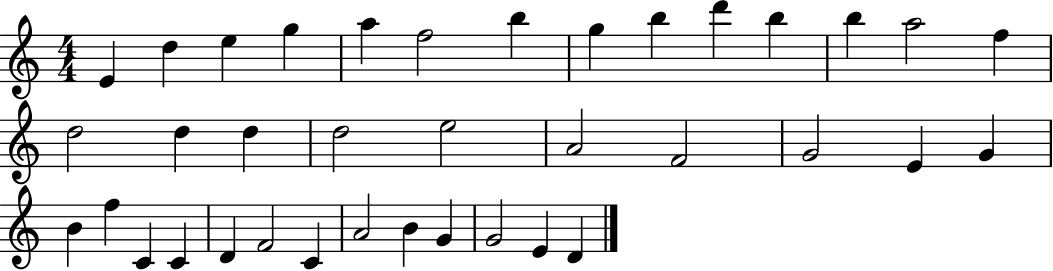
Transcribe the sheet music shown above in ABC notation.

X:1
T:
M:4/4
L:1/8
K:C
E2 d2 e2 g2 | a2 f4 b2 | g2 b2 d'2 b2 | b2 a4 f2 |
d4 d2 d2 | d4 e4 | A4 F4 | G4 E2 G2 |
B2 f2 C2 C2 | D2 F4 C2 | A4 B2 G2 | G4 E2 D2 |]